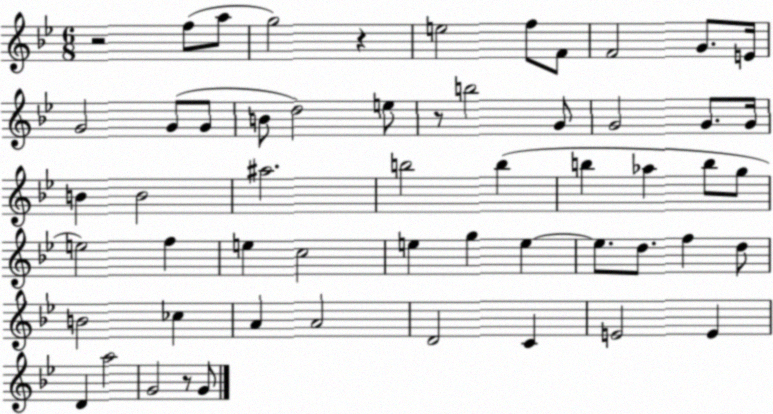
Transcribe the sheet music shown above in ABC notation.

X:1
T:
M:6/8
L:1/8
K:Bb
z4 (f a | g4) z2 | =e4 f F | F4 G3/2 =E/2 |
G4 (G G | =B d4) =e | z =b4 G | G4 G3/2 G/2 |
=B2 =B4 | ^a6 | =b4 (=b2 | =b2 _a2 =b g |
=e4) f2 | =e2 c4 | =e2 g2 =e2- | =e3/2 d3/2 f2 d |
=B4 _c2 | A2 A4 | D4 C2 | =E4 =E2 |
D2 a4 | G4 z G |]